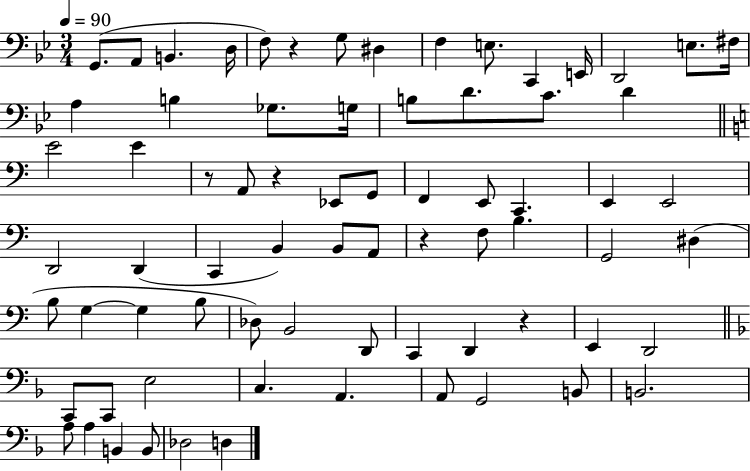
G2/e. A2/e B2/q. D3/s F3/e R/q G3/e D#3/q F3/q E3/e. C2/q E2/s D2/h E3/e. F#3/s A3/q B3/q Gb3/e. G3/s B3/e D4/e. C4/e. D4/q E4/h E4/q R/e A2/e R/q Eb2/e G2/e F2/q E2/e C2/q. E2/q E2/h D2/h D2/q C2/q B2/q B2/e A2/e R/q F3/e B3/q. G2/h D#3/q B3/e G3/q G3/q B3/e Db3/e B2/h D2/e C2/q D2/q R/q E2/q D2/h C2/e C2/e E3/h C3/q. A2/q. A2/e G2/h B2/e B2/h. A3/e A3/q B2/q B2/e Db3/h D3/q